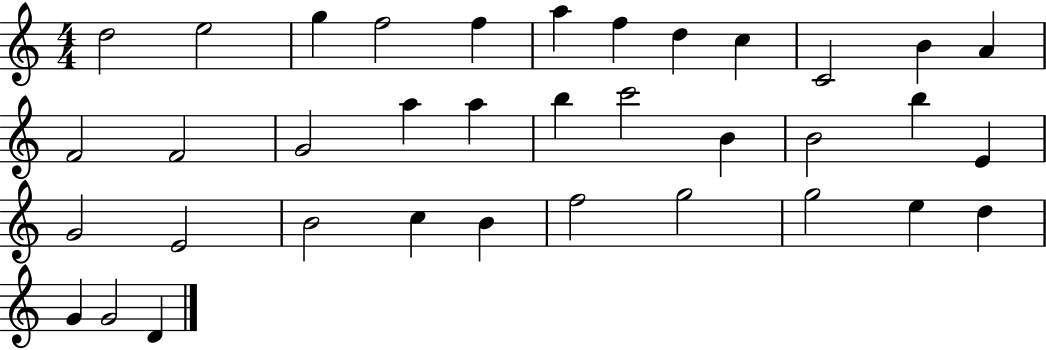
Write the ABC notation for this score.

X:1
T:
M:4/4
L:1/8
K:C
d4 e4 | g2 f4 f2 | a2 f2 d2 c2 | C4 B2 A2 |
F4 F4 | G4 a2 a2 | b2 c'4 B2 | B4 b2 E2 |
G4 E4 | B4 c2 B2 | f4 g4 | g4 e2 d2 |
G2 G4 D2 |]